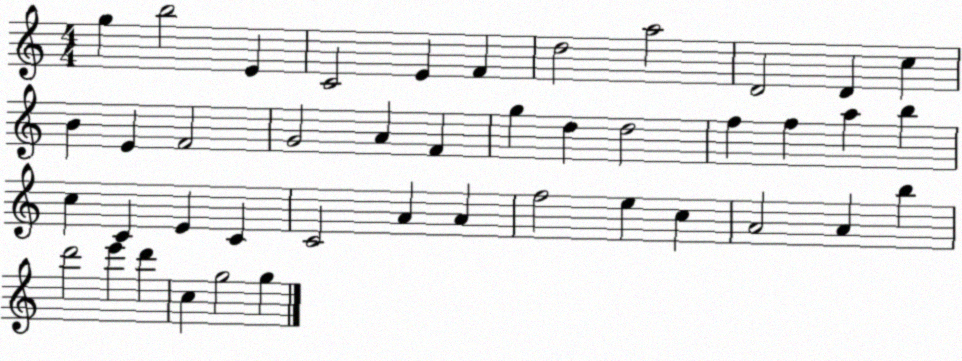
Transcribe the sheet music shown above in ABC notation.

X:1
T:
M:4/4
L:1/8
K:C
g2 b4 E2 | C4 E2 F2 | d4 a4 | D4 D2 c2 |
B2 E2 F4 | G4 A2 F2 | g2 d2 d4 | f2 f2 a2 b2 |
c2 C2 E2 C2 | C4 A2 A2 | f4 e2 c2 | A4 A2 b2 |
d'4 e'2 d'2 | c2 g4 g2 |]